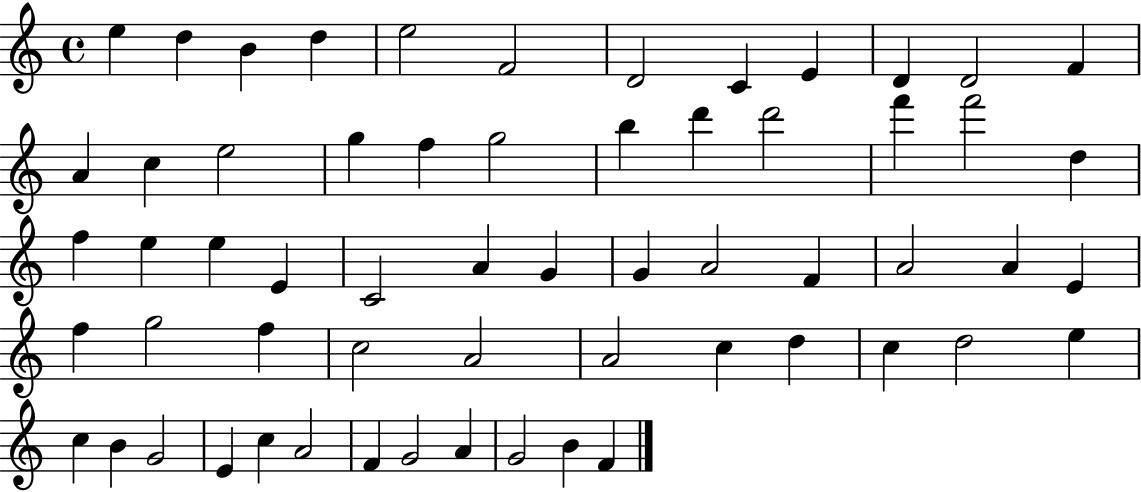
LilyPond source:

{
  \clef treble
  \time 4/4
  \defaultTimeSignature
  \key c \major
  e''4 d''4 b'4 d''4 | e''2 f'2 | d'2 c'4 e'4 | d'4 d'2 f'4 | \break a'4 c''4 e''2 | g''4 f''4 g''2 | b''4 d'''4 d'''2 | f'''4 f'''2 d''4 | \break f''4 e''4 e''4 e'4 | c'2 a'4 g'4 | g'4 a'2 f'4 | a'2 a'4 e'4 | \break f''4 g''2 f''4 | c''2 a'2 | a'2 c''4 d''4 | c''4 d''2 e''4 | \break c''4 b'4 g'2 | e'4 c''4 a'2 | f'4 g'2 a'4 | g'2 b'4 f'4 | \break \bar "|."
}